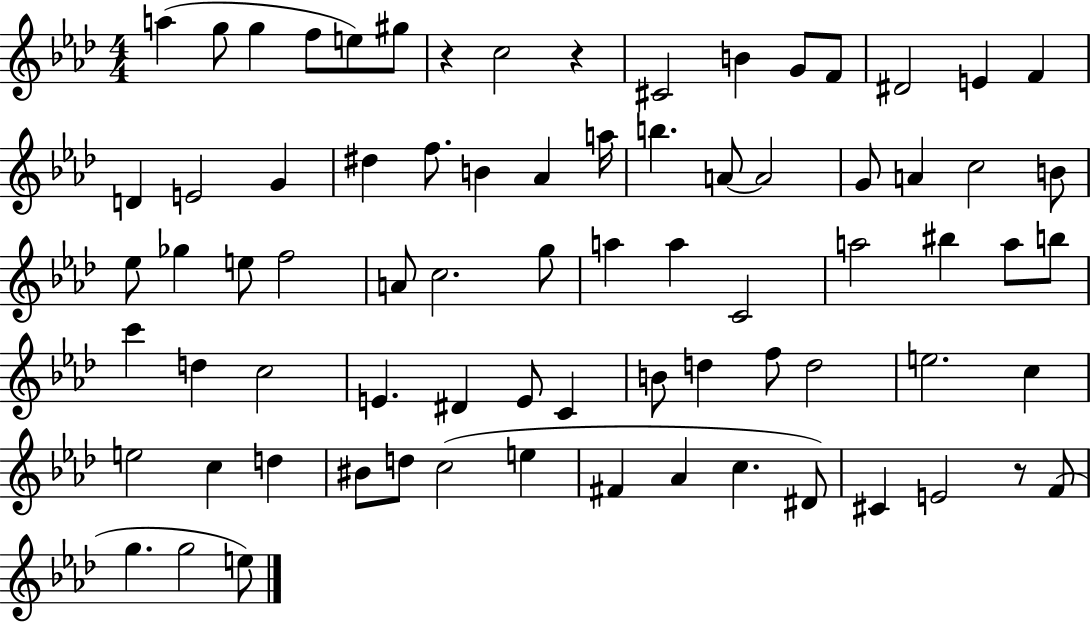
A5/q G5/e G5/q F5/e E5/e G#5/e R/q C5/h R/q C#4/h B4/q G4/e F4/e D#4/h E4/q F4/q D4/q E4/h G4/q D#5/q F5/e. B4/q Ab4/q A5/s B5/q. A4/e A4/h G4/e A4/q C5/h B4/e Eb5/e Gb5/q E5/e F5/h A4/e C5/h. G5/e A5/q A5/q C4/h A5/h B#5/q A5/e B5/e C6/q D5/q C5/h E4/q. D#4/q E4/e C4/q B4/e D5/q F5/e D5/h E5/h. C5/q E5/h C5/q D5/q B#4/e D5/e C5/h E5/q F#4/q Ab4/q C5/q. D#4/e C#4/q E4/h R/e F4/e G5/q. G5/h E5/e